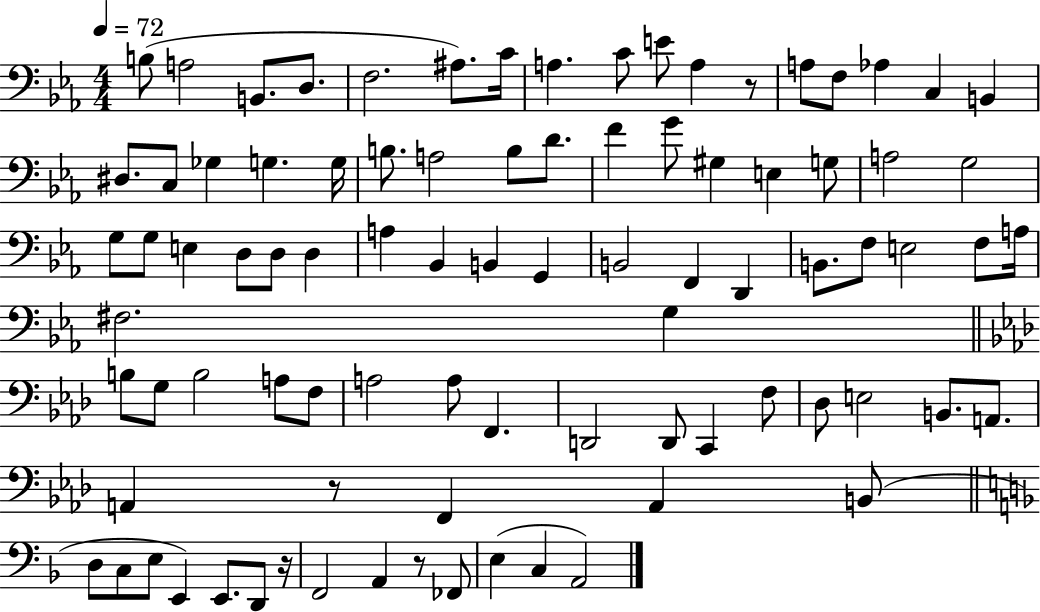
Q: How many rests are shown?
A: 4